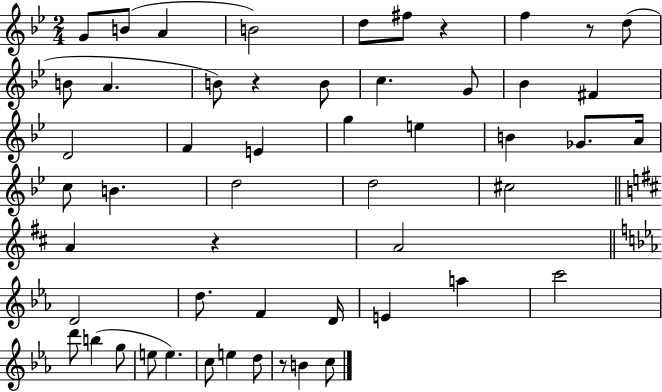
G4/e B4/e A4/q B4/h D5/e F#5/e R/q F5/q R/e D5/e B4/e A4/q. B4/e R/q B4/e C5/q. G4/e Bb4/q F#4/q D4/h F4/q E4/q G5/q E5/q B4/q Gb4/e. A4/s C5/e B4/q. D5/h D5/h C#5/h A4/q R/q A4/h D4/h D5/e. F4/q D4/s E4/q A5/q C6/h D6/e B5/q G5/e E5/e E5/q. C5/e E5/q D5/e R/e B4/q C5/e